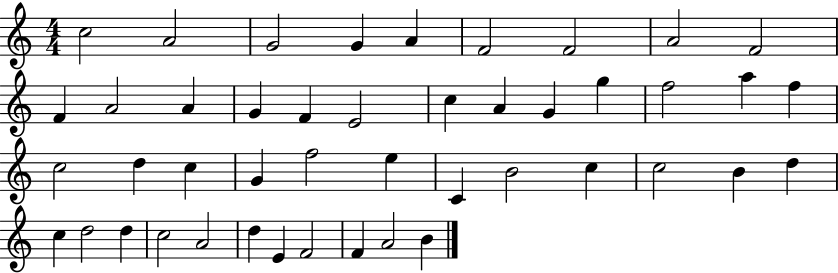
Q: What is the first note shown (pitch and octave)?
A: C5